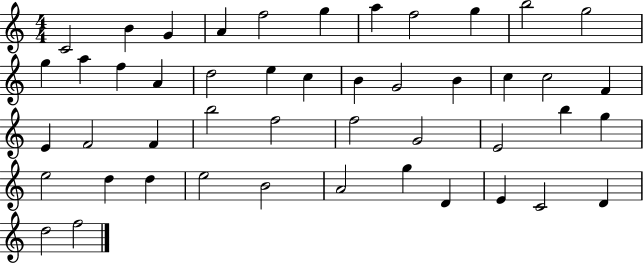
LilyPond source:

{
  \clef treble
  \numericTimeSignature
  \time 4/4
  \key c \major
  c'2 b'4 g'4 | a'4 f''2 g''4 | a''4 f''2 g''4 | b''2 g''2 | \break g''4 a''4 f''4 a'4 | d''2 e''4 c''4 | b'4 g'2 b'4 | c''4 c''2 f'4 | \break e'4 f'2 f'4 | b''2 f''2 | f''2 g'2 | e'2 b''4 g''4 | \break e''2 d''4 d''4 | e''2 b'2 | a'2 g''4 d'4 | e'4 c'2 d'4 | \break d''2 f''2 | \bar "|."
}